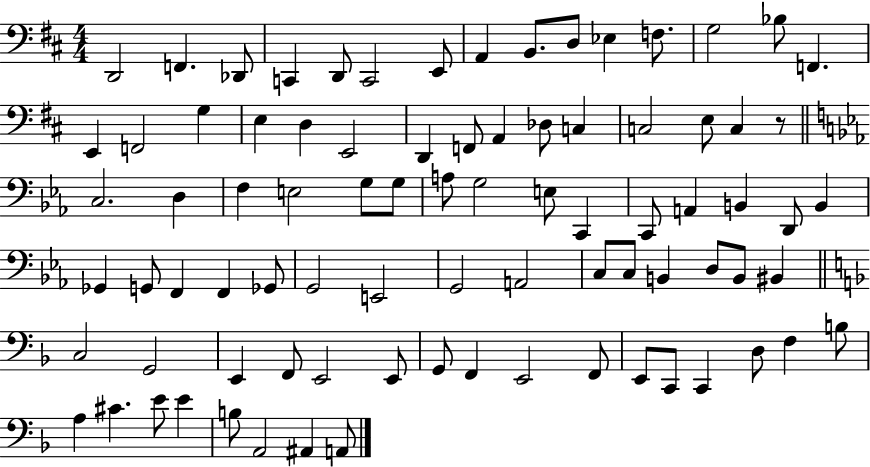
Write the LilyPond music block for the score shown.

{
  \clef bass
  \numericTimeSignature
  \time 4/4
  \key d \major
  d,2 f,4. des,8 | c,4 d,8 c,2 e,8 | a,4 b,8. d8 ees4 f8. | g2 bes8 f,4. | \break e,4 f,2 g4 | e4 d4 e,2 | d,4 f,8 a,4 des8 c4 | c2 e8 c4 r8 | \break \bar "||" \break \key ees \major c2. d4 | f4 e2 g8 g8 | a8 g2 e8 c,4 | c,8 a,4 b,4 d,8 b,4 | \break ges,4 g,8 f,4 f,4 ges,8 | g,2 e,2 | g,2 a,2 | c8 c8 b,4 d8 b,8 bis,4 | \break \bar "||" \break \key f \major c2 g,2 | e,4 f,8 e,2 e,8 | g,8 f,4 e,2 f,8 | e,8 c,8 c,4 d8 f4 b8 | \break a4 cis'4. e'8 e'4 | b8 a,2 ais,4 a,8 | \bar "|."
}